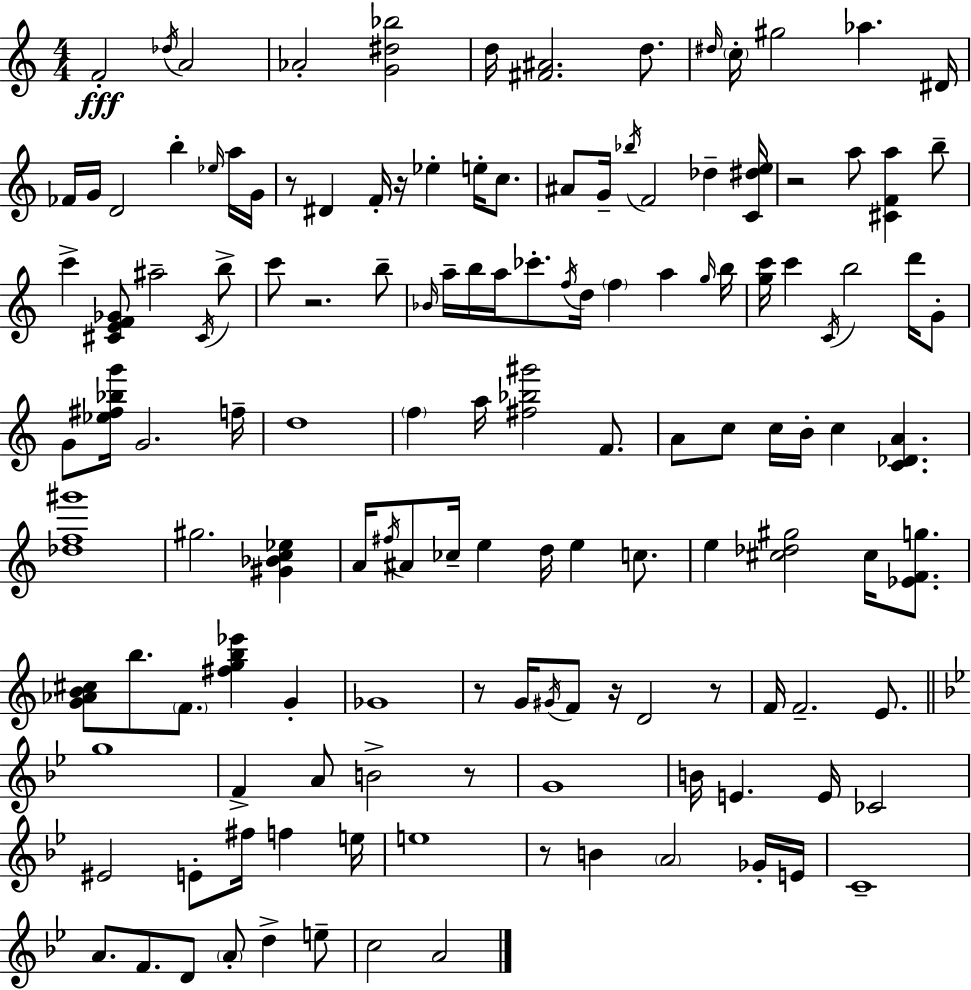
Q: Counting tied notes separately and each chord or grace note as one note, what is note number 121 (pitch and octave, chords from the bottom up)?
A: C4